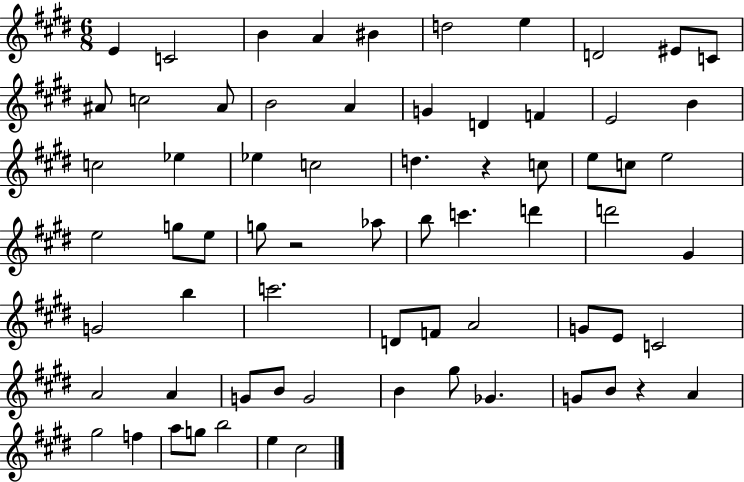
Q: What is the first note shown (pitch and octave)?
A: E4